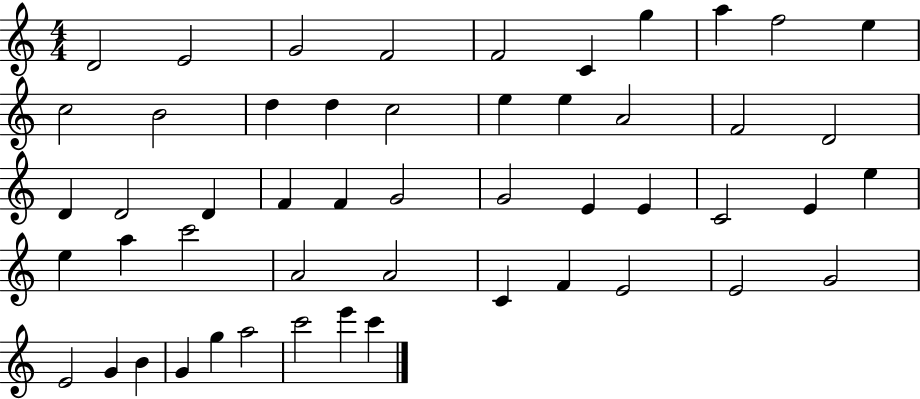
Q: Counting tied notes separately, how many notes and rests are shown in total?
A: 51